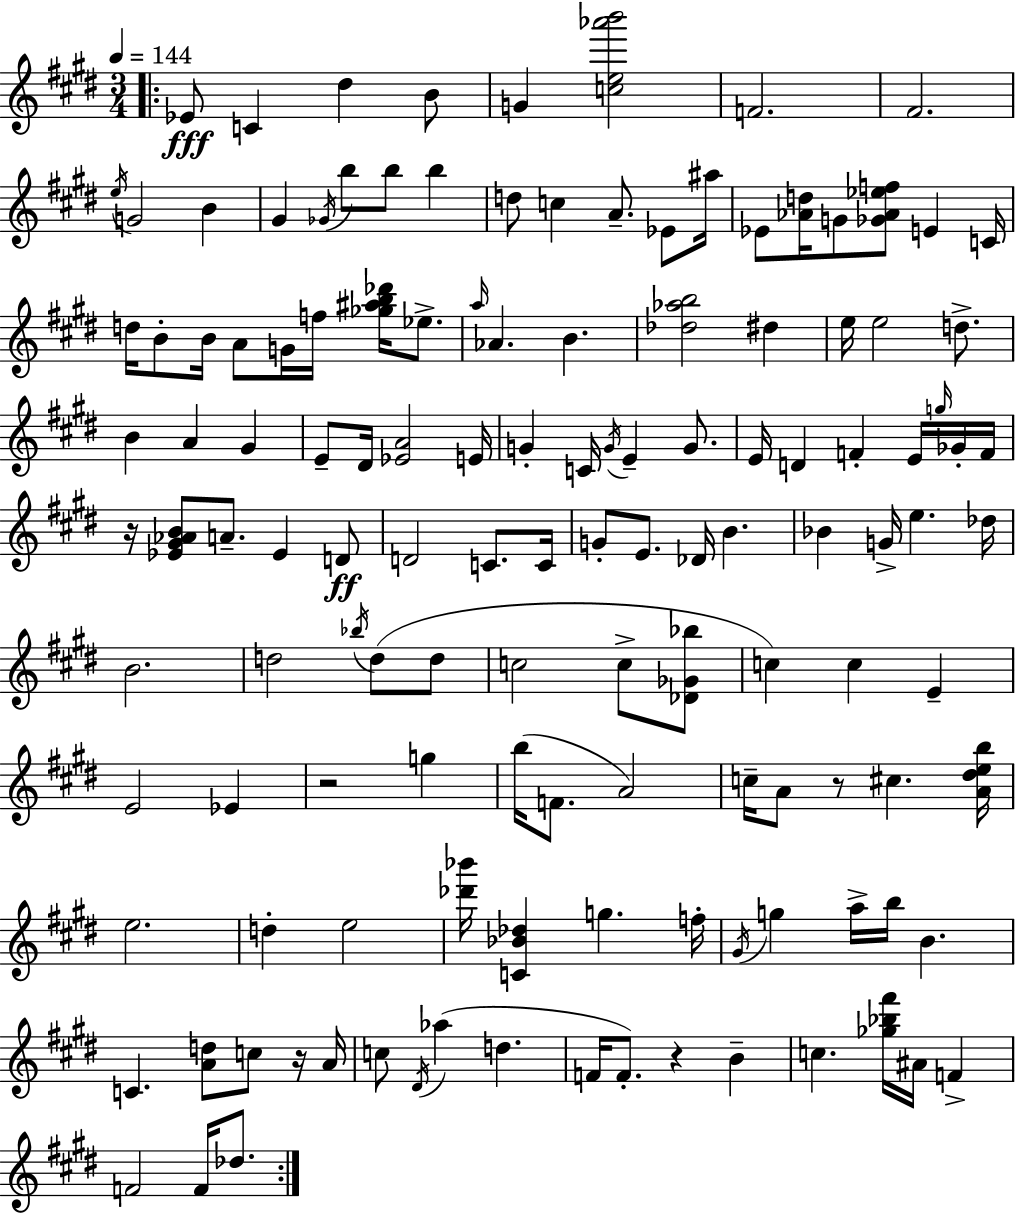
Eb4/e C4/q D#5/q B4/e G4/q [C5,E5,Ab6,B6]/h F4/h. F#4/h. {E5/s} G4/h B4/q G#4/q {Gb4/s} B5/e B5/e B5/q D5/e C5/q A4/e. Eb4/e A#5/s Eb4/e [Ab4,D5]/s G4/e [Gb4,Ab4,Eb5,F5]/e E4/q C4/s D5/s B4/e B4/s A4/e G4/s F5/s [Gb5,A#5,B5,Db6]/s Eb5/e. {A5/s} Ab4/q. B4/q. [Db5,Ab5,B5]/h D#5/q E5/s E5/h D5/e. B4/q A4/q G#4/q E4/e D#4/s [Eb4,A4]/h E4/s G4/q C4/s {G4/s} E4/q G4/e. E4/s D4/q F4/q E4/s {G5/s} Gb4/s F4/s R/s [Eb4,G#4,Ab4,B4]/e A4/e. Eb4/q D4/e D4/h C4/e. C4/s G4/e E4/e. Db4/s B4/q. Bb4/q G4/s E5/q. Db5/s B4/h. D5/h {Bb5/s} D5/e D5/e C5/h C5/e [Db4,Gb4,Bb5]/e C5/q C5/q E4/q E4/h Eb4/q R/h G5/q B5/s F4/e. A4/h C5/s A4/e R/e C#5/q. [A4,D#5,E5,B5]/s E5/h. D5/q E5/h [Db6,Bb6]/s [C4,Bb4,Db5]/q G5/q. F5/s {G#4/s} G5/q A5/s B5/s B4/q. C4/q. [A4,D5]/e C5/e R/s A4/s C5/e {D#4/s} Ab5/q D5/q. F4/s F4/e. R/q B4/q C5/q. [Gb5,Bb5,F#6]/s A#4/s F4/q F4/h F4/s Db5/e.